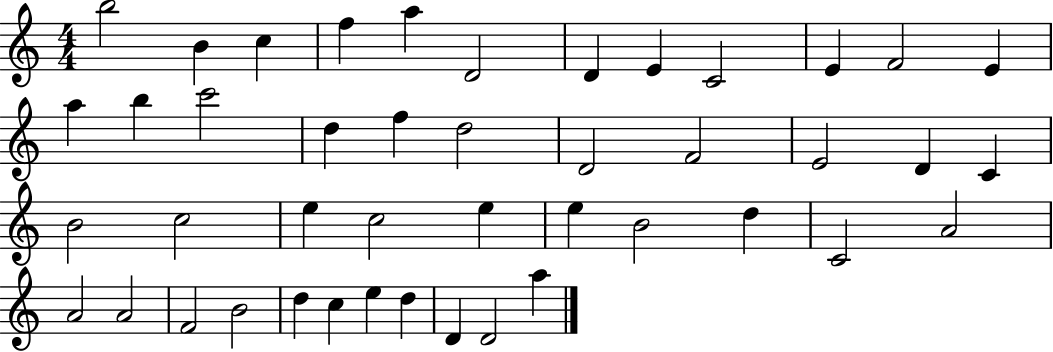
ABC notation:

X:1
T:
M:4/4
L:1/8
K:C
b4 B2 c2 | f2 a2 D4 | D2 E2 C4 | E2 F4 E2 |
a2 b2 c'4 | d2 f2 d4 | D4 F4 | E4 D2 C2 |
B4 c4 | e2 c4 e2 | e2 B4 d2 | C4 A4 |
A4 A4 | F4 B4 | d2 c2 e2 d2 | D2 D4 a2 |]